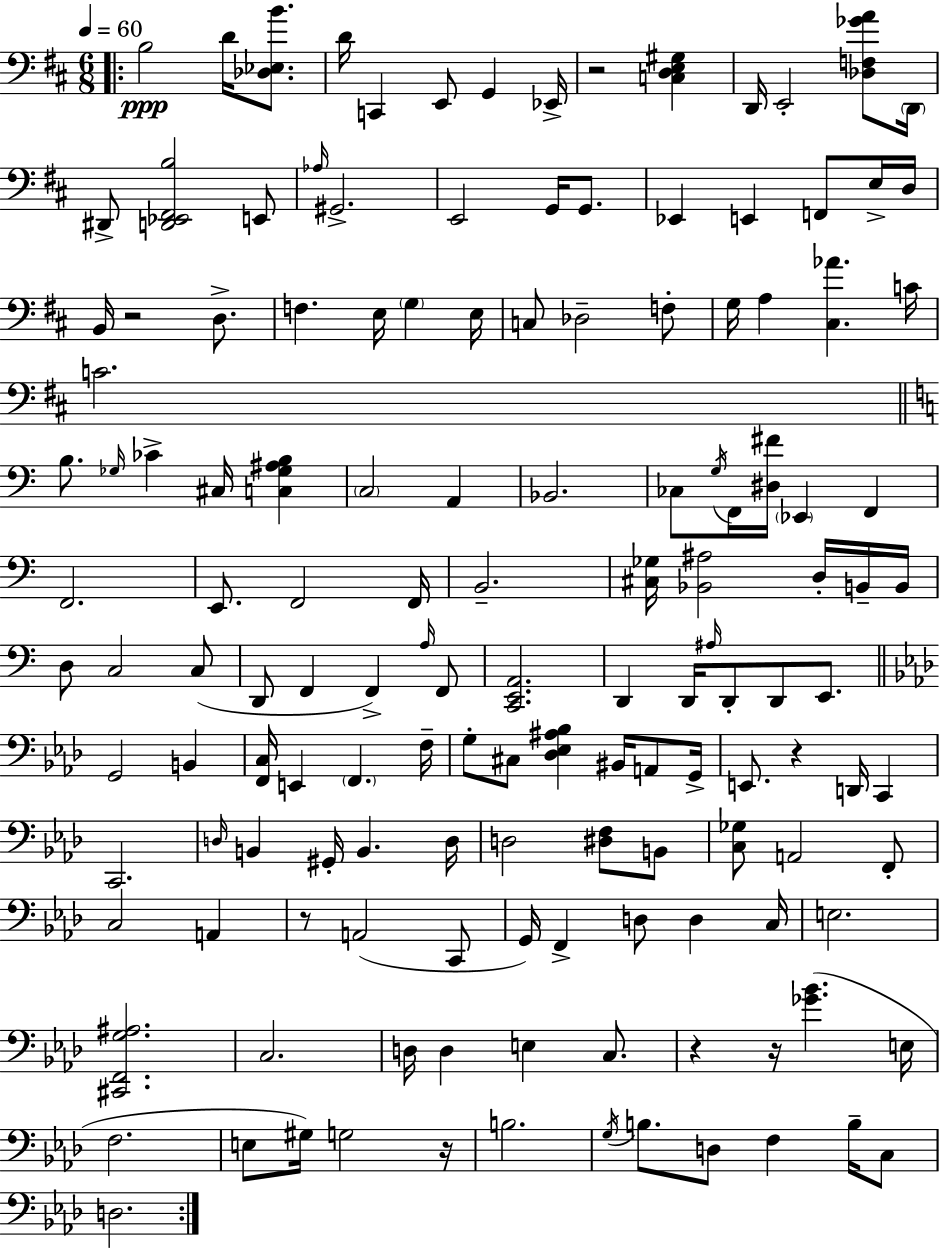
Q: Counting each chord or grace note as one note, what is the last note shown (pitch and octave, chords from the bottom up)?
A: D3